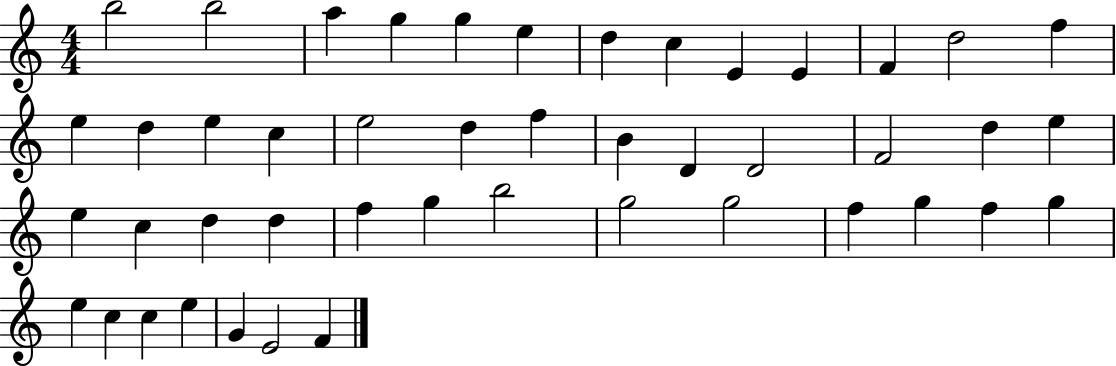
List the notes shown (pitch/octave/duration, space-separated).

B5/h B5/h A5/q G5/q G5/q E5/q D5/q C5/q E4/q E4/q F4/q D5/h F5/q E5/q D5/q E5/q C5/q E5/h D5/q F5/q B4/q D4/q D4/h F4/h D5/q E5/q E5/q C5/q D5/q D5/q F5/q G5/q B5/h G5/h G5/h F5/q G5/q F5/q G5/q E5/q C5/q C5/q E5/q G4/q E4/h F4/q